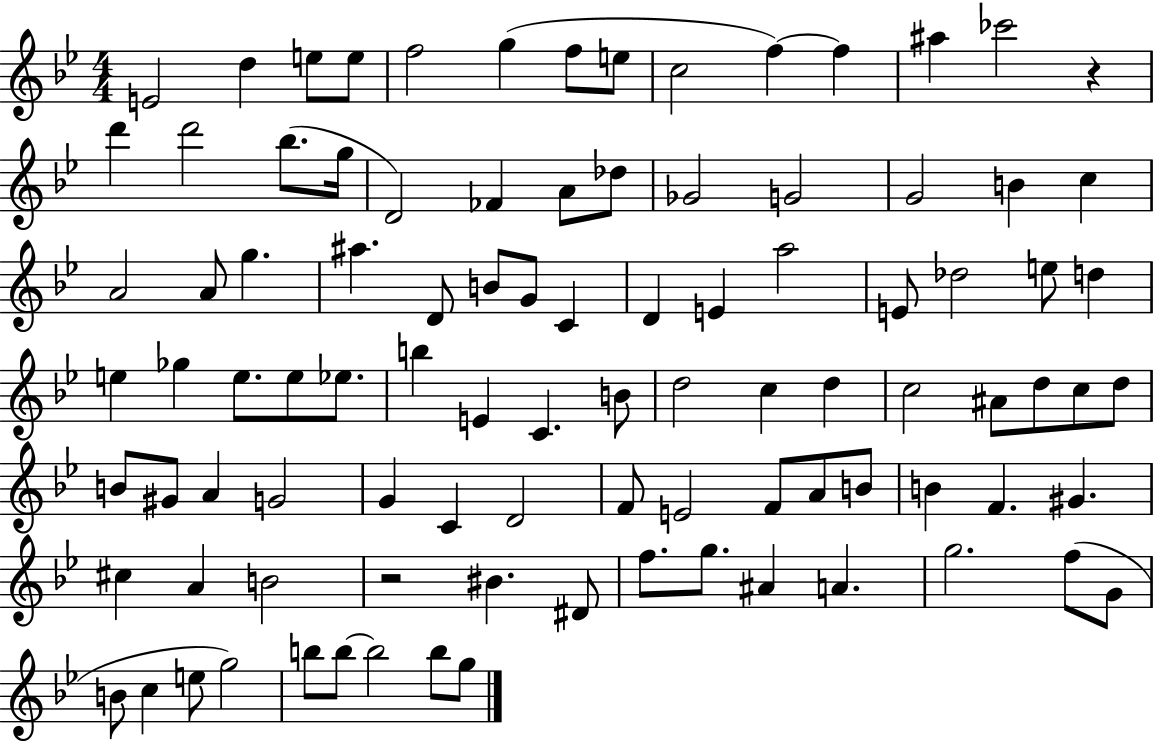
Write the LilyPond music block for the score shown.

{
  \clef treble
  \numericTimeSignature
  \time 4/4
  \key bes \major
  e'2 d''4 e''8 e''8 | f''2 g''4( f''8 e''8 | c''2 f''4~) f''4 | ais''4 ces'''2 r4 | \break d'''4 d'''2 bes''8.( g''16 | d'2) fes'4 a'8 des''8 | ges'2 g'2 | g'2 b'4 c''4 | \break a'2 a'8 g''4. | ais''4. d'8 b'8 g'8 c'4 | d'4 e'4 a''2 | e'8 des''2 e''8 d''4 | \break e''4 ges''4 e''8. e''8 ees''8. | b''4 e'4 c'4. b'8 | d''2 c''4 d''4 | c''2 ais'8 d''8 c''8 d''8 | \break b'8 gis'8 a'4 g'2 | g'4 c'4 d'2 | f'8 e'2 f'8 a'8 b'8 | b'4 f'4. gis'4. | \break cis''4 a'4 b'2 | r2 bis'4. dis'8 | f''8. g''8. ais'4 a'4. | g''2. f''8( g'8 | \break b'8 c''4 e''8 g''2) | b''8 b''8~ b''2 b''8 g''8 | \bar "|."
}